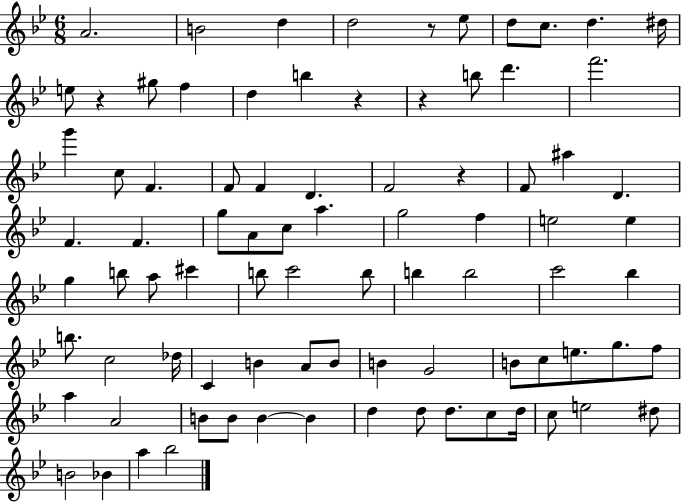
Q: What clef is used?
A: treble